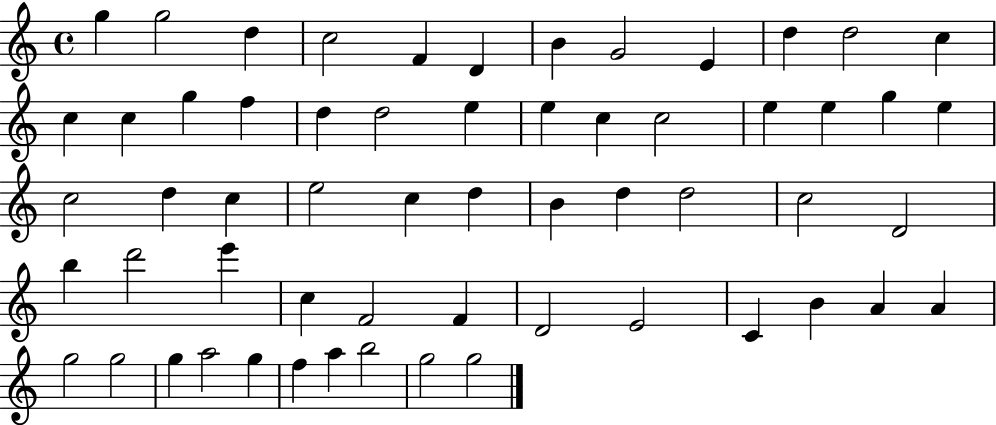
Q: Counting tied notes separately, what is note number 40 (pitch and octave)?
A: E6